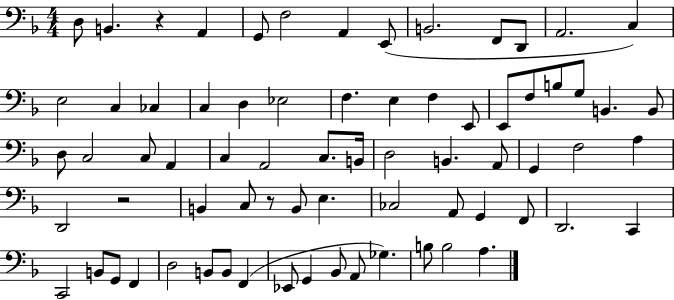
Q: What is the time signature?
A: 4/4